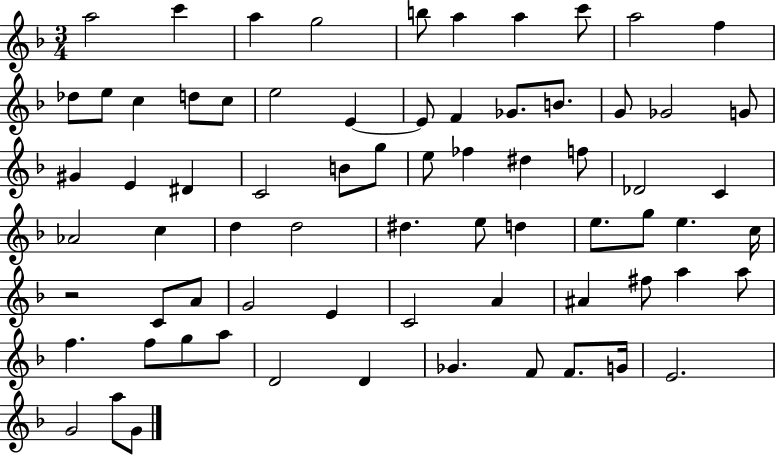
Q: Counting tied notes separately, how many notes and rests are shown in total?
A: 72